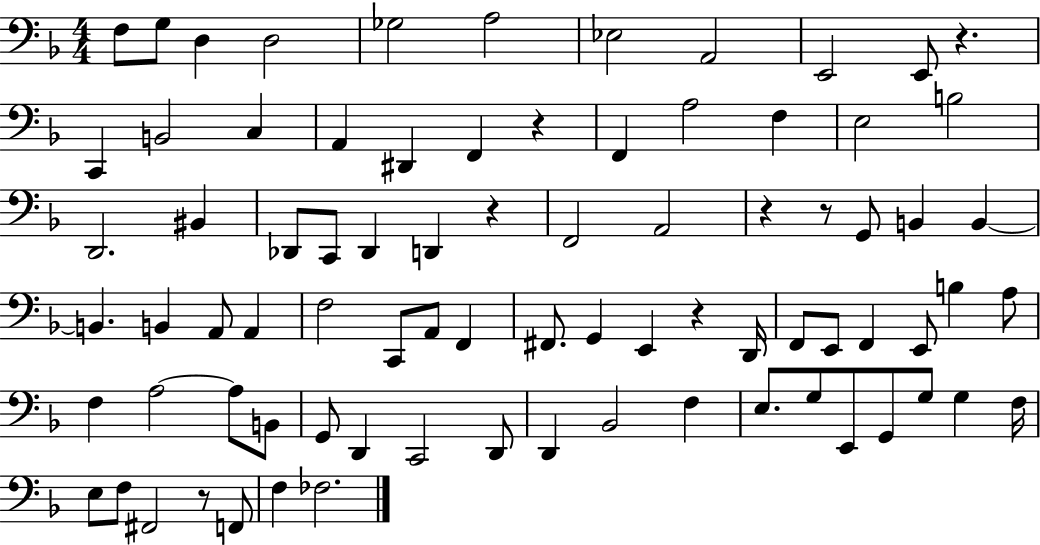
F3/e G3/e D3/q D3/h Gb3/h A3/h Eb3/h A2/h E2/h E2/e R/q. C2/q B2/h C3/q A2/q D#2/q F2/q R/q F2/q A3/h F3/q E3/h B3/h D2/h. B#2/q Db2/e C2/e Db2/q D2/q R/q F2/h A2/h R/q R/e G2/e B2/q B2/q B2/q. B2/q A2/e A2/q F3/h C2/e A2/e F2/q F#2/e. G2/q E2/q R/q D2/s F2/e E2/e F2/q E2/e B3/q A3/e F3/q A3/h A3/e B2/e G2/e D2/q C2/h D2/e D2/q Bb2/h F3/q E3/e. G3/e E2/e G2/e G3/e G3/q F3/s E3/e F3/e F#2/h R/e F2/e F3/q Fb3/h.